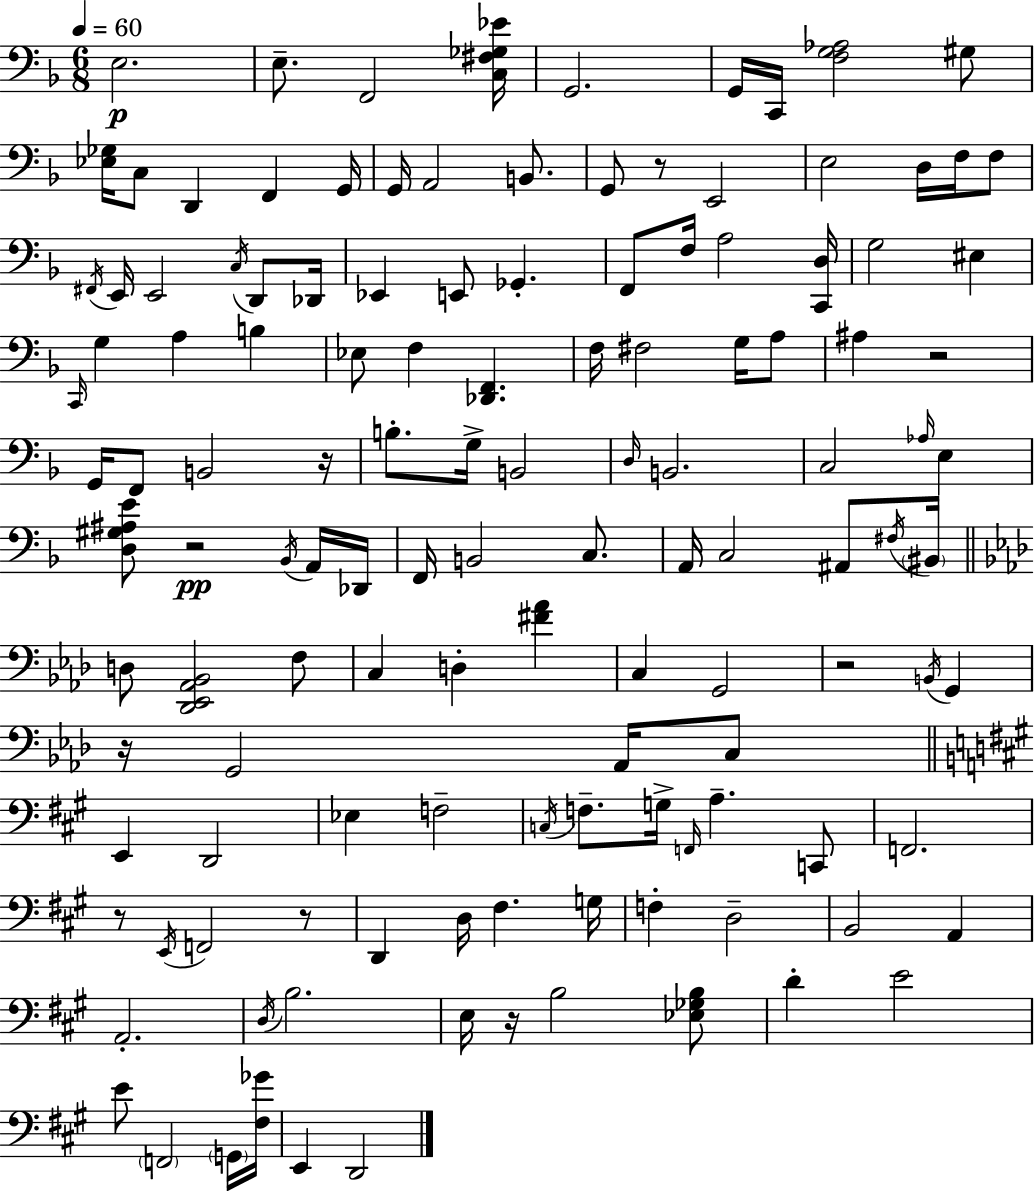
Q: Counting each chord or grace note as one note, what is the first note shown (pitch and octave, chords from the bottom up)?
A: E3